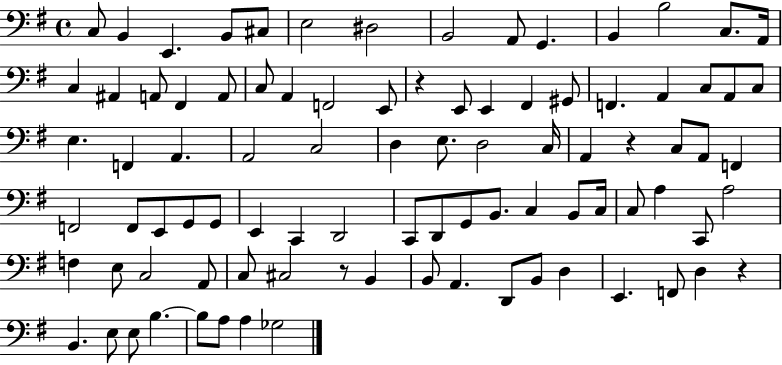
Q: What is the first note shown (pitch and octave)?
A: C3